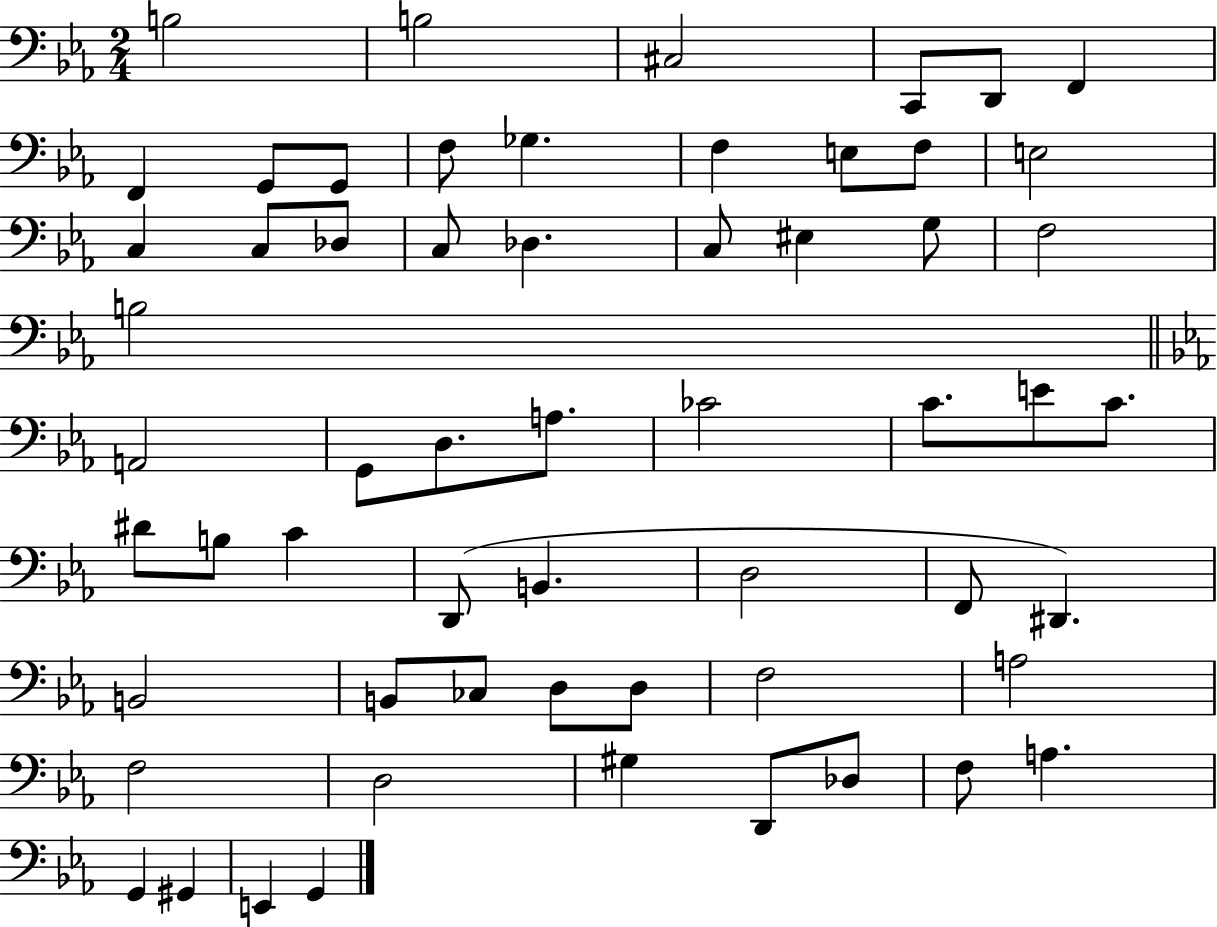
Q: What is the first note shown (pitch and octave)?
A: B3